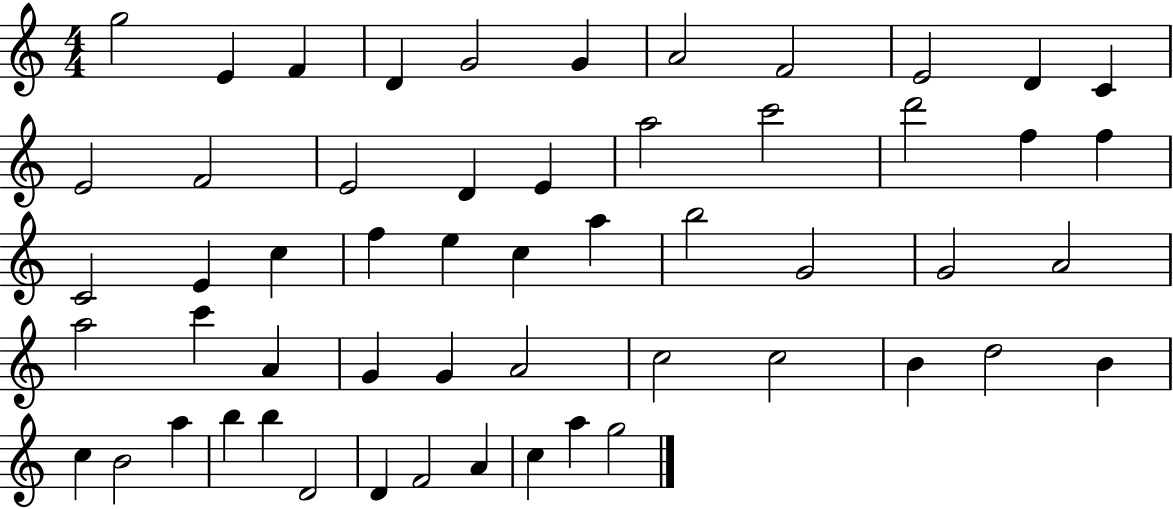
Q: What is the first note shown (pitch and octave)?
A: G5